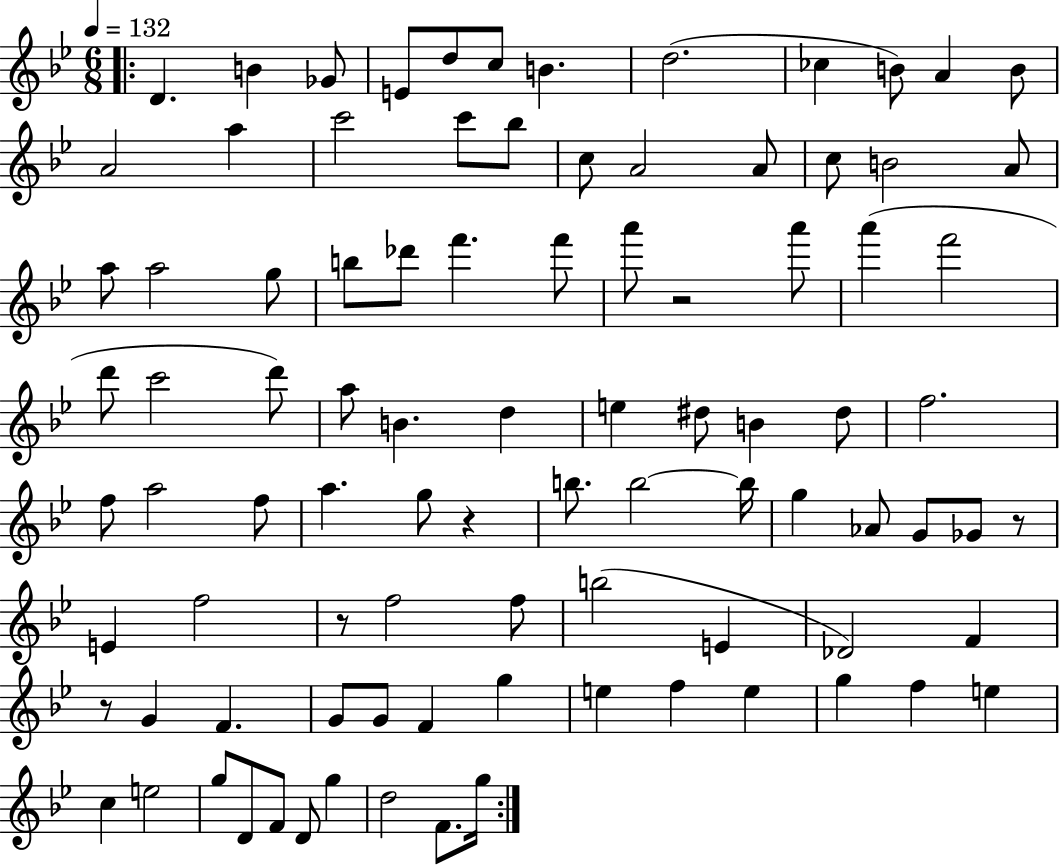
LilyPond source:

{
  \clef treble
  \numericTimeSignature
  \time 6/8
  \key bes \major
  \tempo 4 = 132
  \repeat volta 2 { \bar ".|:" d'4. b'4 ges'8 | e'8 d''8 c''8 b'4. | d''2.( | ces''4 b'8) a'4 b'8 | \break a'2 a''4 | c'''2 c'''8 bes''8 | c''8 a'2 a'8 | c''8 b'2 a'8 | \break a''8 a''2 g''8 | b''8 des'''8 f'''4. f'''8 | a'''8 r2 a'''8 | a'''4( f'''2 | \break d'''8 c'''2 d'''8) | a''8 b'4. d''4 | e''4 dis''8 b'4 dis''8 | f''2. | \break f''8 a''2 f''8 | a''4. g''8 r4 | b''8. b''2~ b''16 | g''4 aes'8 g'8 ges'8 r8 | \break e'4 f''2 | r8 f''2 f''8 | b''2( e'4 | des'2) f'4 | \break r8 g'4 f'4. | g'8 g'8 f'4 g''4 | e''4 f''4 e''4 | g''4 f''4 e''4 | \break c''4 e''2 | g''8 d'8 f'8 d'8 g''4 | d''2 f'8. g''16 | }
}